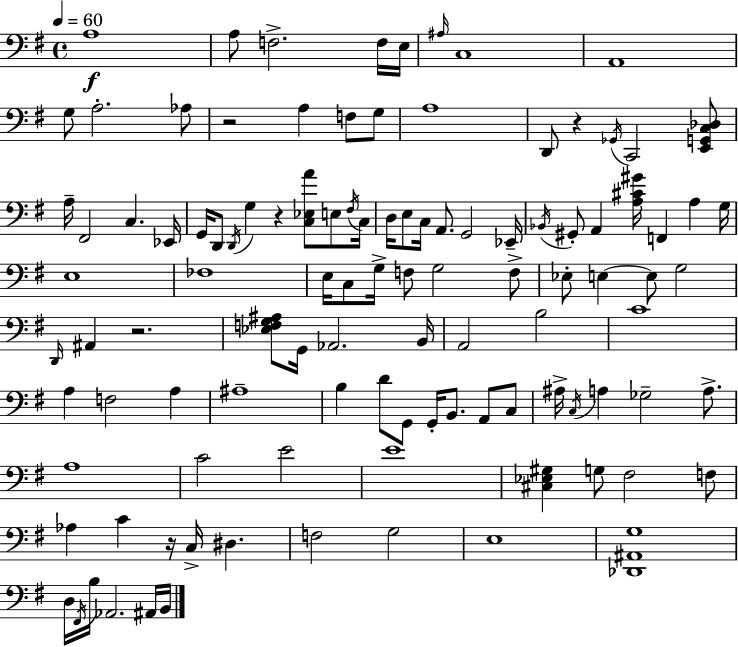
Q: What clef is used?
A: bass